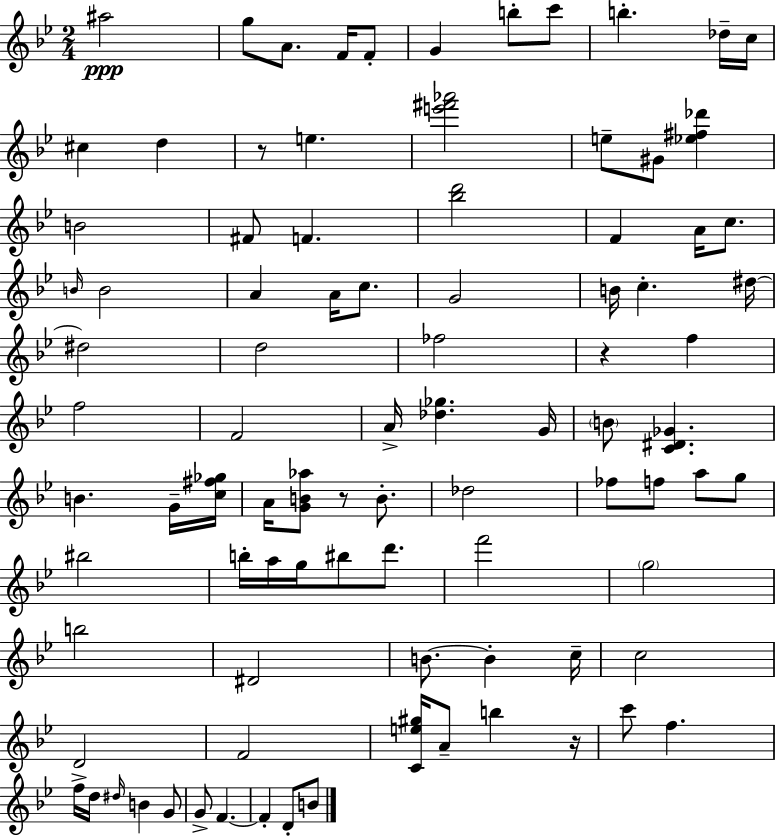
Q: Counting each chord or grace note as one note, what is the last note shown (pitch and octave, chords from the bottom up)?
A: B4